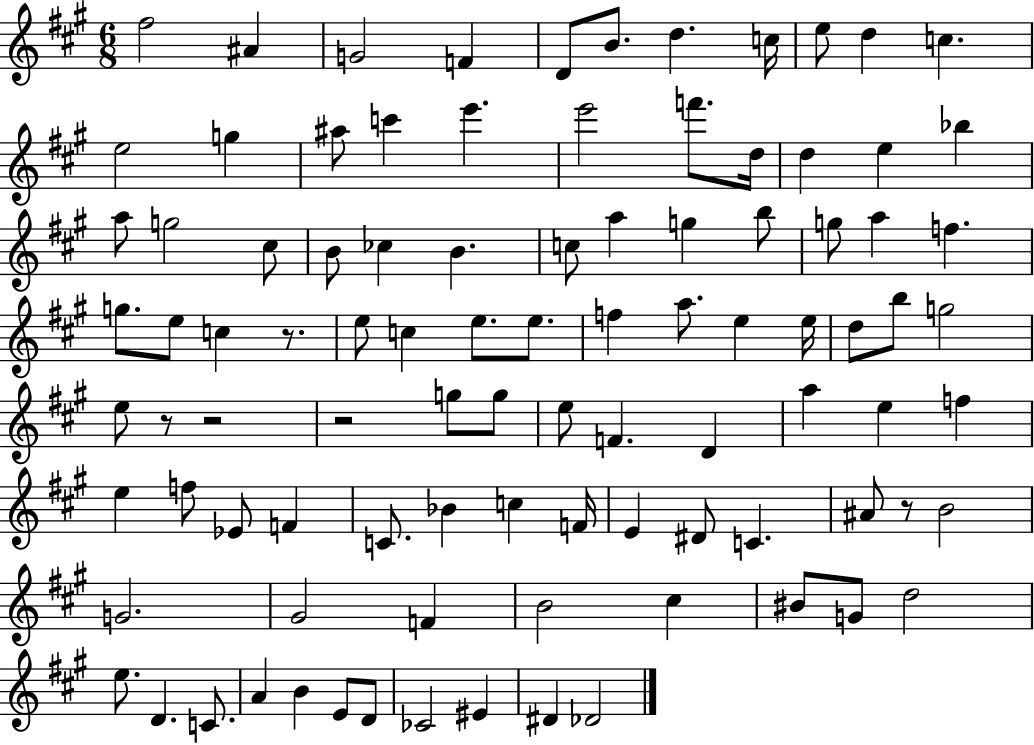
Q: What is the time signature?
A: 6/8